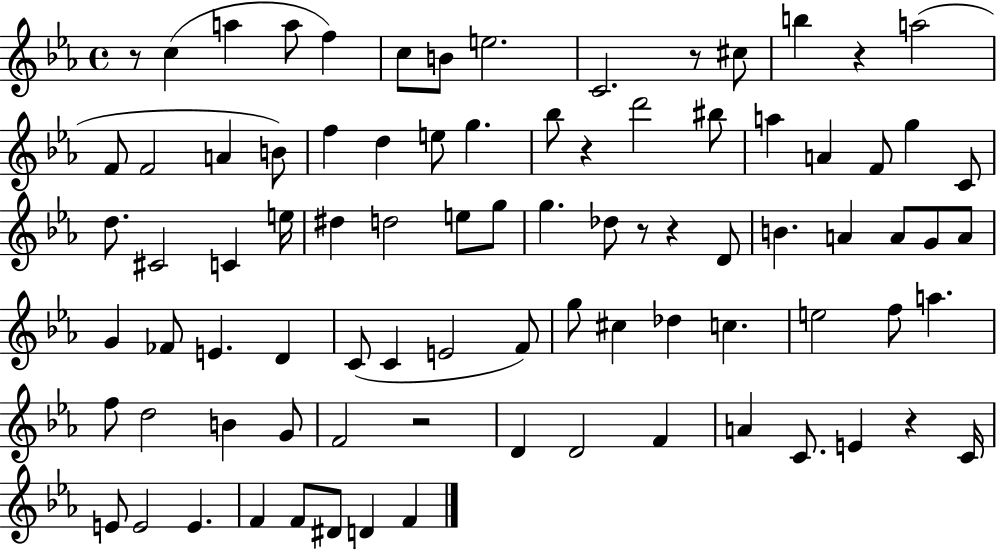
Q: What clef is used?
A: treble